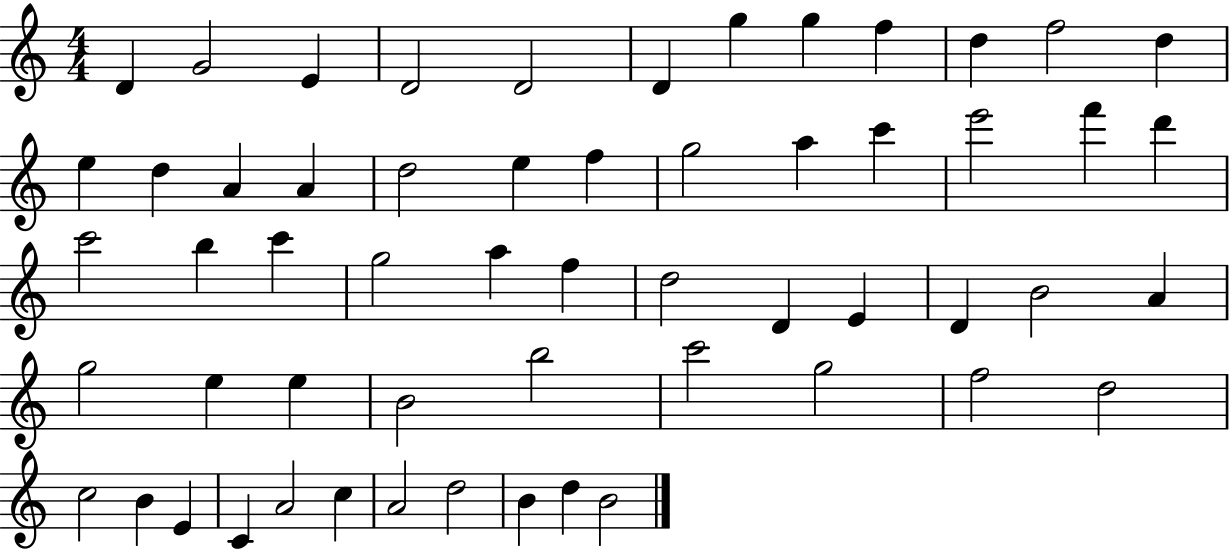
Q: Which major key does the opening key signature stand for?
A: C major